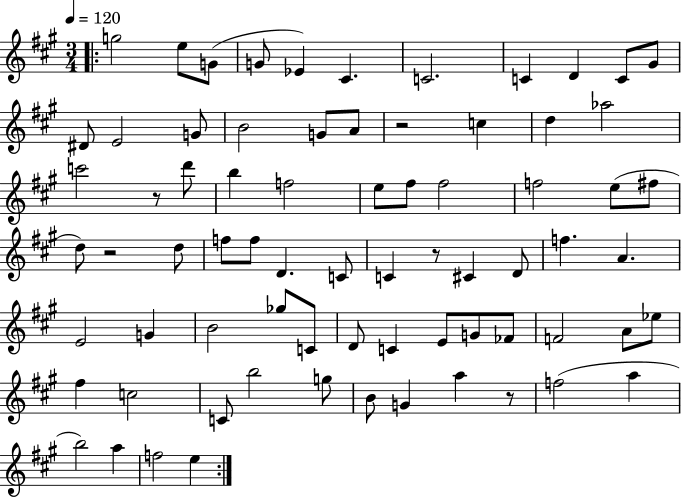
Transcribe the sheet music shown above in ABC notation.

X:1
T:
M:3/4
L:1/8
Q:1/4=120
K:A
|: =g4 e (=G | =G _E2) C3 | =C6 | =C2 D2 =C G |
^D E4 =G | B4 =G A | z4 =c2 | d2 _a4 |
=c'4 z d' | b2 =f4 | e f f4 | =f4 (e ^f |
d) z4 d | =f =f D3 =C | =C2 z ^C2 D | =f3 A3 |
E4 =G2 | B4 _g =C | D =C2 E =G _F | =F4 A _e |
f2 =c4 | =C b4 =g | B =G2 a2 z | (=f4 a2 |
b4) a2 | =f4 e2 :|